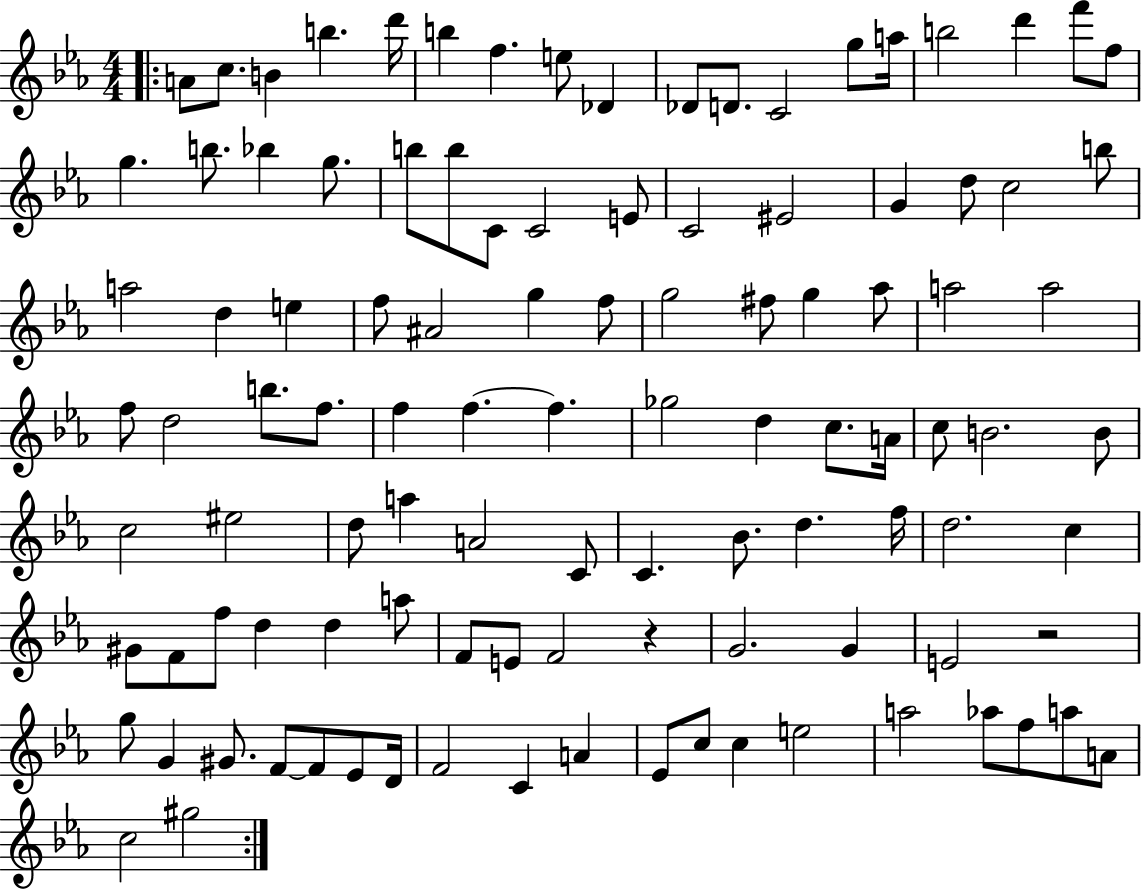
X:1
T:
M:4/4
L:1/8
K:Eb
|: =A c3/2 =B2 =b3 d'/2 | =b2 f3 =e _D2 | _D =D3/2 C4 g =a/2 | =b4 d'2 f' f |
g3 =b3/2 _b2 g3/2 | =b =b C C4 =E | C4 ^E4 | G2 d c4 =b |
=a4 d2 =e2 | f ^A4 g2 f | g4 ^f g2 a | =a4 =a4 |
f d4 =b3/2 f3/2 | f2 f3- f3 | _g4 d2 c3/2 =A/2 | c =B6 =B |
c4 ^e4 | d =a2 =A4 C | C3 B3/2 d3 f/2 | d6 c2 |
^G F f d2 d2 =a | F =E F4 z2 | G6 G2 | =E4 z4 |
g G2 ^G3/2 F- F E D/2 | F4 C2 =A2 | E c c2 =e4 | =a4 _a f =a =A |
c4 ^g4 :|